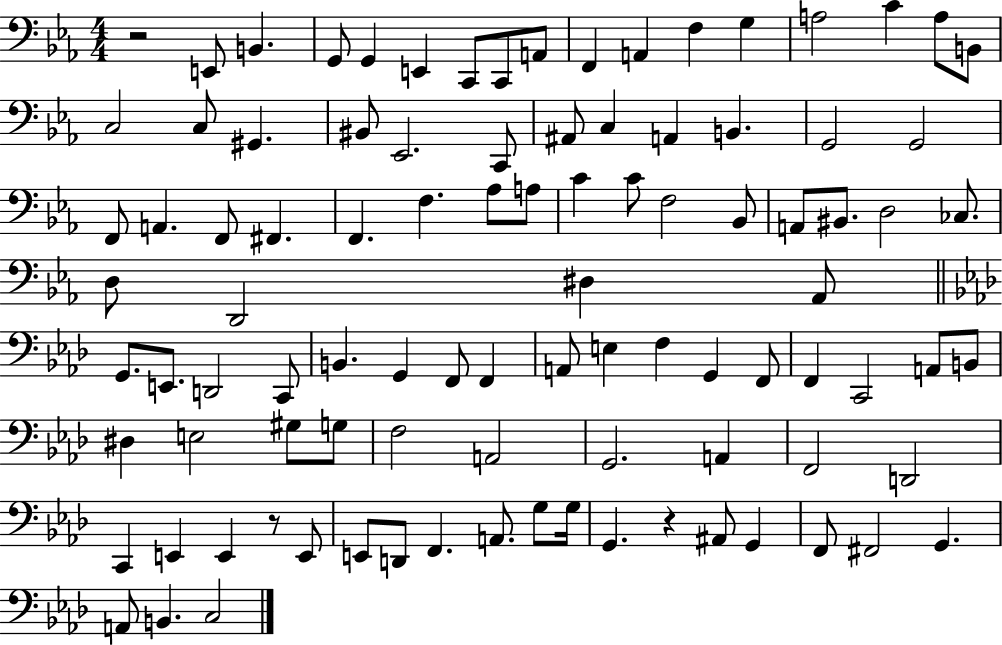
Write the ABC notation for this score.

X:1
T:
M:4/4
L:1/8
K:Eb clef=bass
z4 =E,, =B,,3 | G,, G,,2 =E,,2 C,, C,, =A,, | F,,2 =A,,2 F,2 G,2 | =A,4 C2 =A, =B,, |
C,4 C, ^G,,3 | ^B,, E,,6 C,, | ^A,, C,2 =A,,2 =B,,3 | G,,4 G,,4 |
F,, =A,,3 F,, ^F,,3 | F,,3 F,3 A, =A, | C2 C F,4 B,, | =A,, ^B,,3/2 D,4 _C,3/2 |
D, D,,4 ^D,2 A,, ||
K:Fm clef=bass
G,,3/2 =E,,3/2 =D,,4 C,, | =B,,3 G,,2 F,, F,,2 | =A,, =E,2 F,2 G,,2 F,, | F,,2 C,,4 =A,, =B,, |
^D,2 =E,4 ^G, =G, | F,4 =A,,4 | G,,6 =A,,2 | F,,4 =D,,4 |
C,,2 =E,,2 =E,,2 z =E,, | =E,, =D,, F,,3 =A,,3/2 G, G,/2 | G,,3 z2 ^A,, G,,2 | F,, ^F,,4 G,,3 |
=A,, =B,,3 C,4 |]